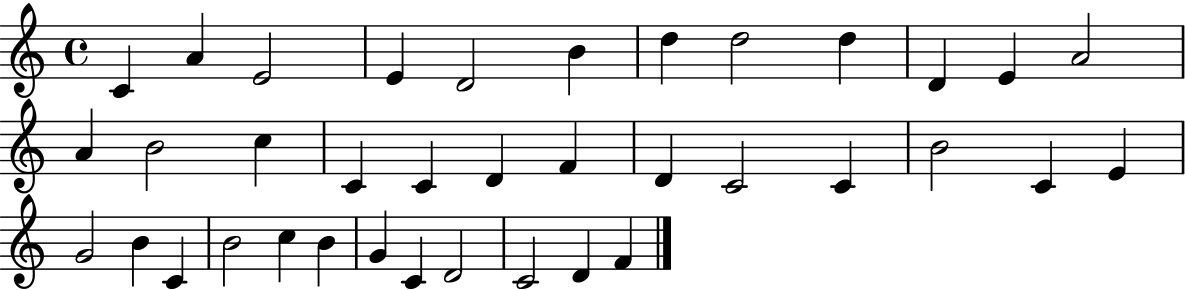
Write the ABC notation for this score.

X:1
T:
M:C
L:1/8
K:C
C2 A2 E4 | E2 D4 B2 | d2 d4 d2 | D2 E2 A4 |
A2 B4 c2 | C2 C2 D2 F2 | D2 C4 C2 | B4 C2 E2 |
G4 B2 C2 | B4 c2 B2 | G2 C2 D4 | C4 D2 F2 |]